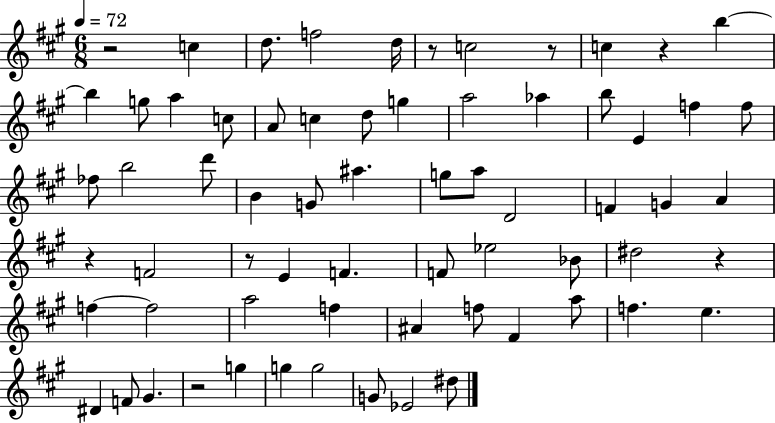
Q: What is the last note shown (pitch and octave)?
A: D#5